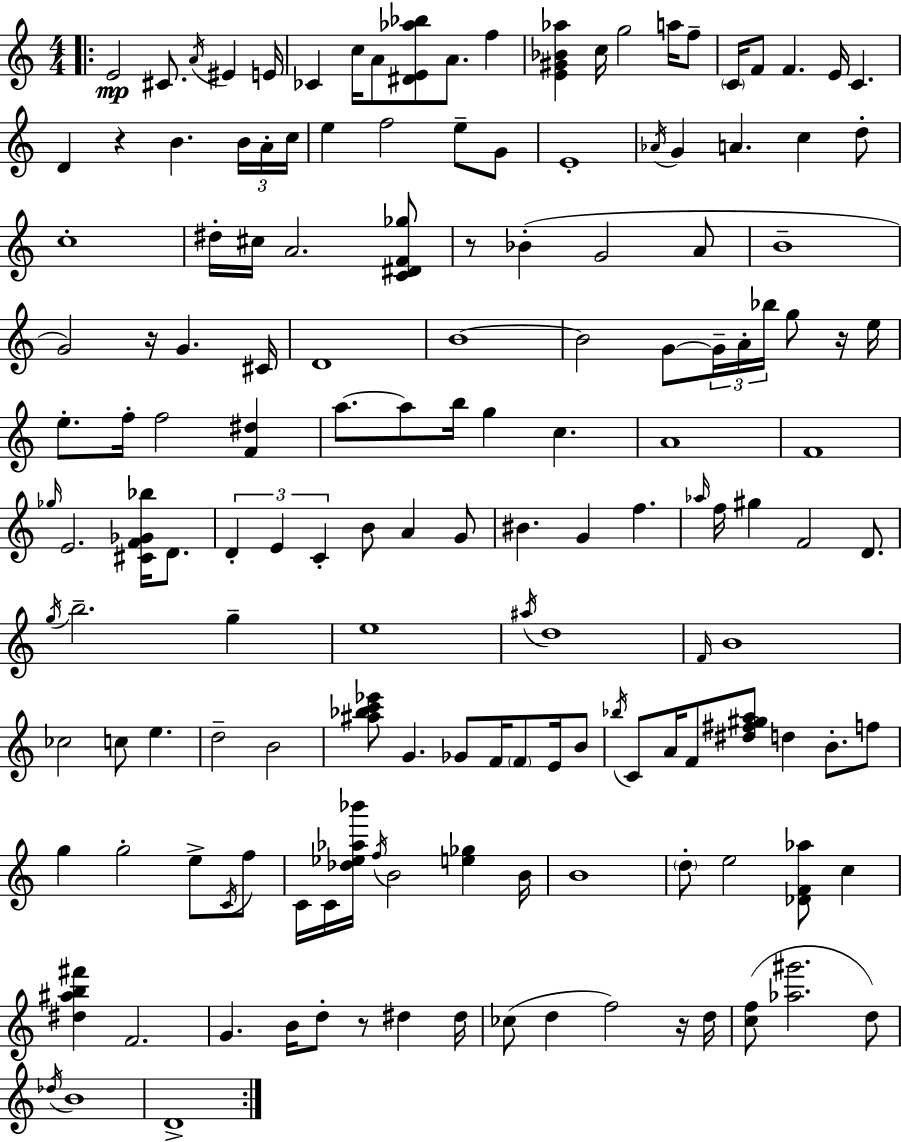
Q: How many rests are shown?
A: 6